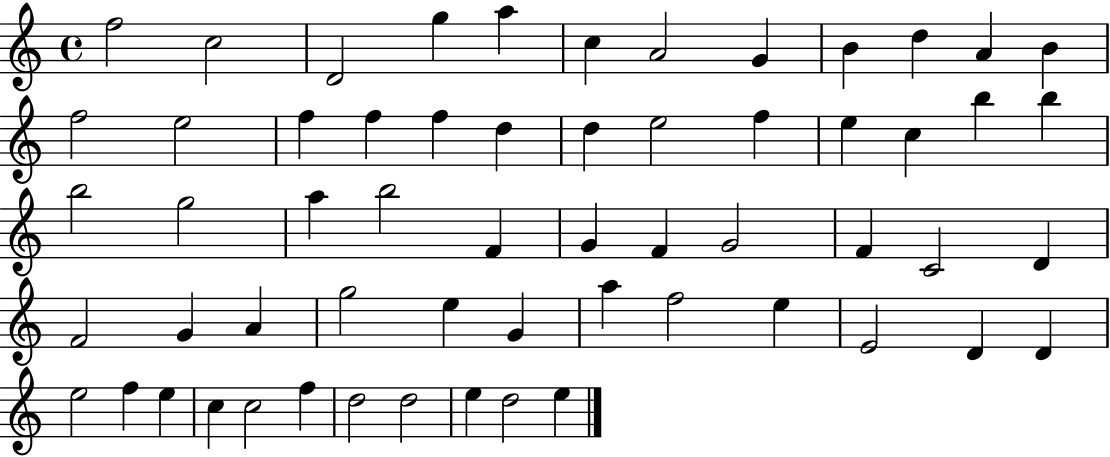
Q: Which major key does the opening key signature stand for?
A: C major